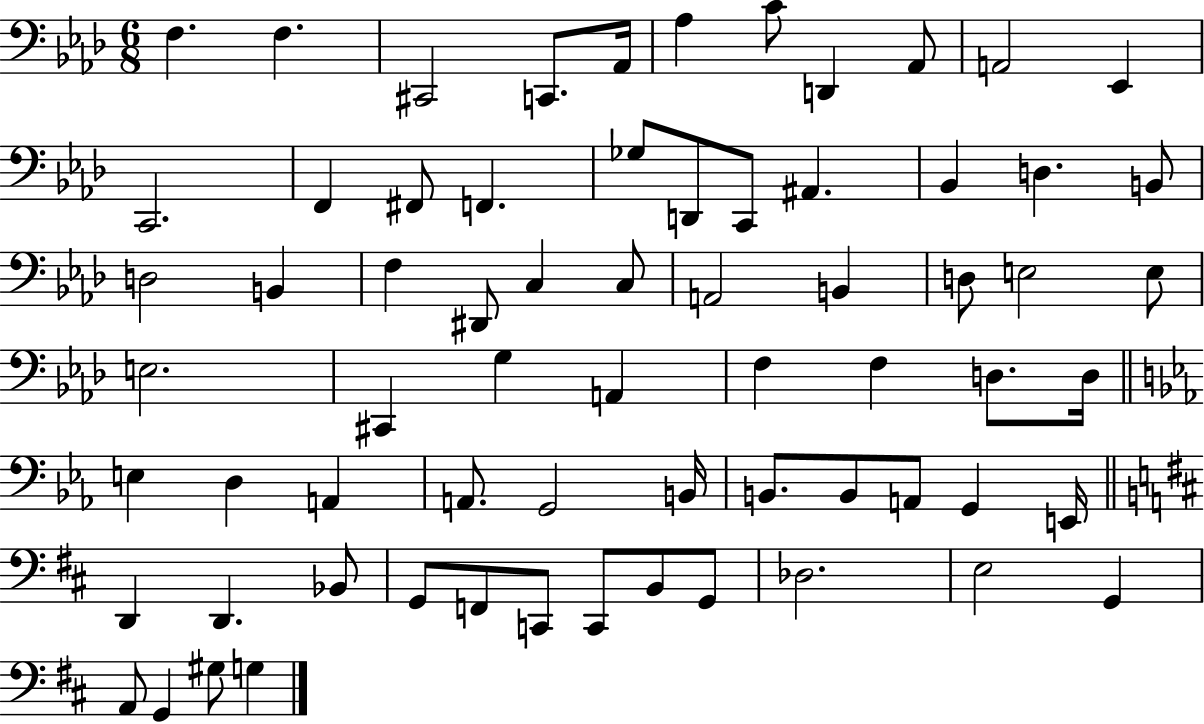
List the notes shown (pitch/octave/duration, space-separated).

F3/q. F3/q. C#2/h C2/e. Ab2/s Ab3/q C4/e D2/q Ab2/e A2/h Eb2/q C2/h. F2/q F#2/e F2/q. Gb3/e D2/e C2/e A#2/q. Bb2/q D3/q. B2/e D3/h B2/q F3/q D#2/e C3/q C3/e A2/h B2/q D3/e E3/h E3/e E3/h. C#2/q G3/q A2/q F3/q F3/q D3/e. D3/s E3/q D3/q A2/q A2/e. G2/h B2/s B2/e. B2/e A2/e G2/q E2/s D2/q D2/q. Bb2/e G2/e F2/e C2/e C2/e B2/e G2/e Db3/h. E3/h G2/q A2/e G2/q G#3/e G3/q